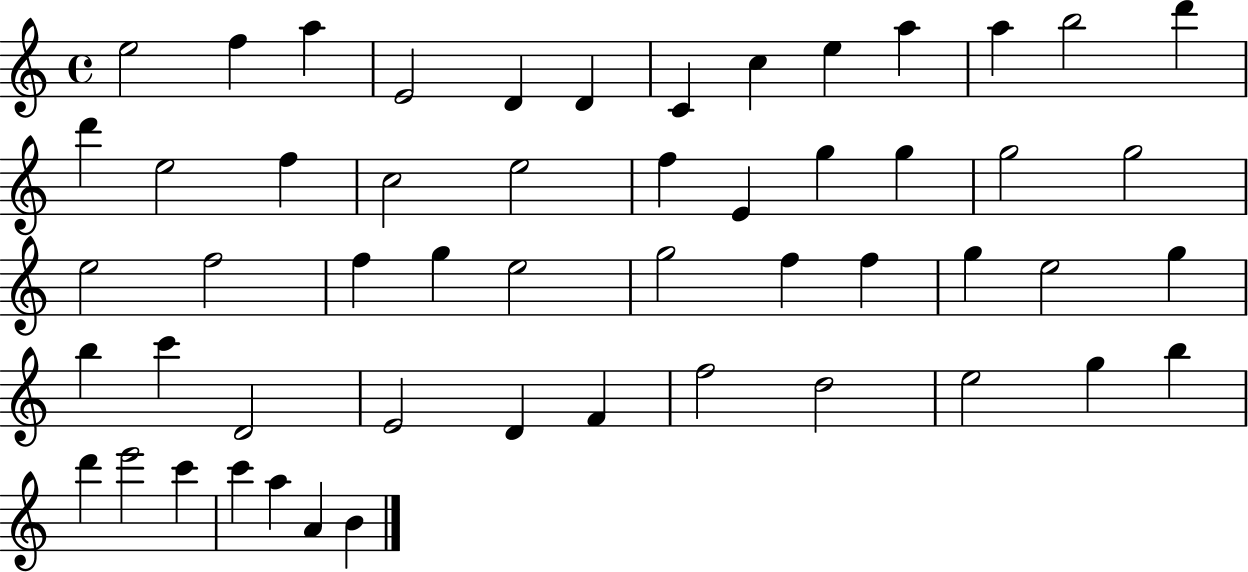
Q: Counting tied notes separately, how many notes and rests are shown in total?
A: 53